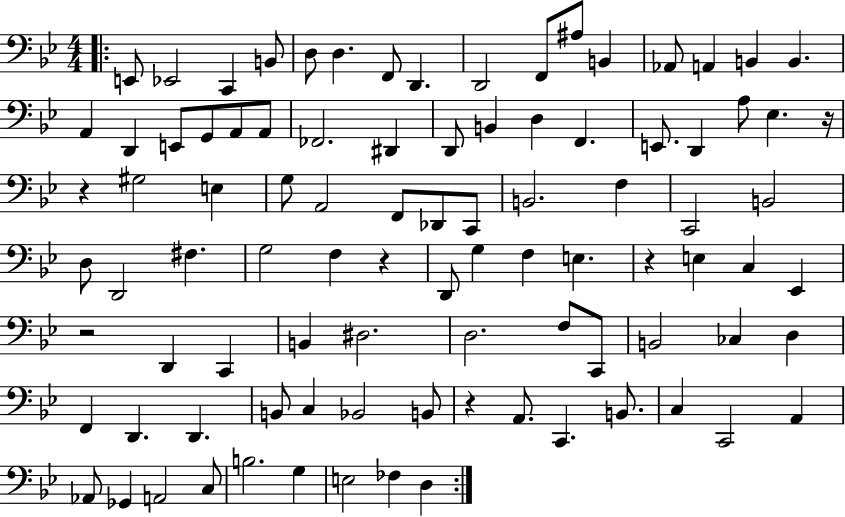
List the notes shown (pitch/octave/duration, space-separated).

E2/e Eb2/h C2/q B2/e D3/e D3/q. F2/e D2/q. D2/h F2/e A#3/e B2/q Ab2/e A2/q B2/q B2/q. A2/q D2/q E2/e G2/e A2/e A2/e Fb2/h. D#2/q D2/e B2/q D3/q F2/q. E2/e. D2/q A3/e Eb3/q. R/s R/q G#3/h E3/q G3/e A2/h F2/e Db2/e C2/e B2/h. F3/q C2/h B2/h D3/e D2/h F#3/q. G3/h F3/q R/q D2/e G3/q F3/q E3/q. R/q E3/q C3/q Eb2/q R/h D2/q C2/q B2/q D#3/h. D3/h. F3/e C2/e B2/h Cb3/q D3/q F2/q D2/q. D2/q. B2/e C3/q Bb2/h B2/e R/q A2/e. C2/q. B2/e. C3/q C2/h A2/q Ab2/e Gb2/q A2/h C3/e B3/h. G3/q E3/h Fb3/q D3/q